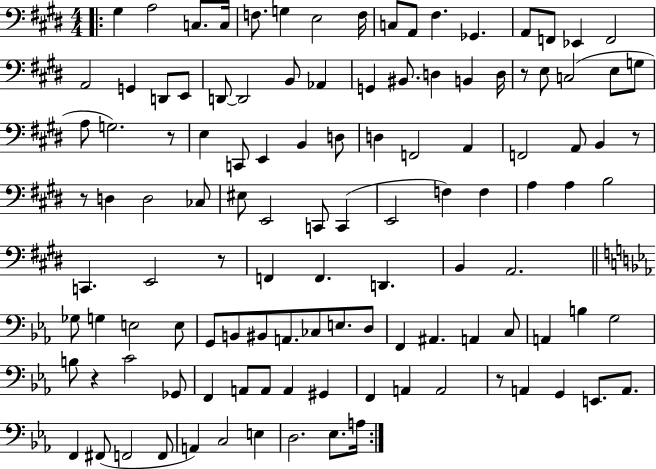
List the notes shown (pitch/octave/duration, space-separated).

G#3/q A3/h C3/e. C3/s F3/e. G3/q E3/h F3/s C3/e A2/e F#3/q. Gb2/q. A2/e F2/e Eb2/q F2/h A2/h G2/q D2/e E2/e D2/e D2/h B2/e Ab2/q G2/q B#2/e. D3/q B2/q D3/s R/e E3/e C3/h E3/e G3/e A3/e G3/h. R/e E3/q C2/e E2/q B2/q D3/e D3/q F2/h A2/q F2/h A2/e B2/q R/e R/e D3/q D3/h Cb3/e E#3/e E2/h C2/e C2/q E2/h F3/q F3/q A3/q A3/q B3/h C2/q. E2/h R/e F2/q F2/q. D2/q. B2/q A2/h. Gb3/e G3/q E3/h E3/e G2/e B2/e B#2/e A2/e. Cb3/e E3/e. D3/e F2/q A#2/q. A2/q C3/e A2/q B3/q G3/h B3/e R/q C4/h Gb2/e F2/q A2/e A2/e A2/q G#2/q F2/q A2/q A2/h R/e A2/q G2/q E2/e. A2/e. F2/q F#2/e F2/h F2/e A2/q C3/h E3/q D3/h. Eb3/e. A3/s